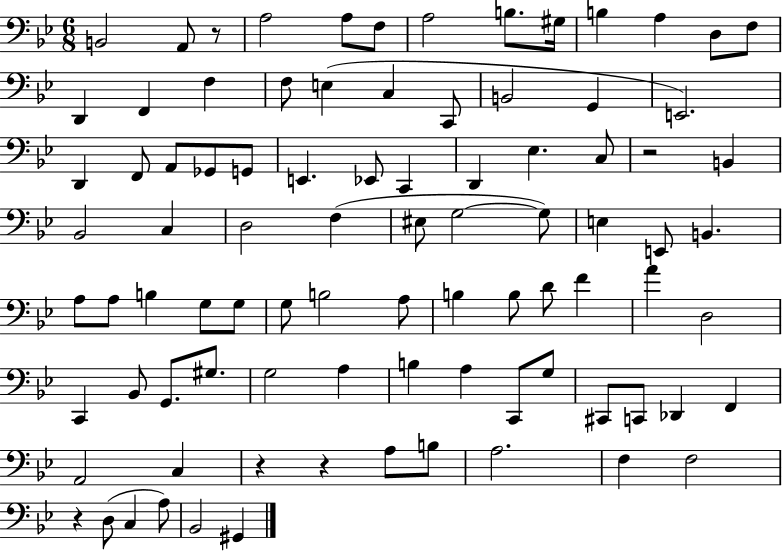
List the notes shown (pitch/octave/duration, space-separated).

B2/h A2/e R/e A3/h A3/e F3/e A3/h B3/e. G#3/s B3/q A3/q D3/e F3/e D2/q F2/q F3/q F3/e E3/q C3/q C2/e B2/h G2/q E2/h. D2/q F2/e A2/e Gb2/e G2/e E2/q. Eb2/e C2/q D2/q Eb3/q. C3/e R/h B2/q Bb2/h C3/q D3/h F3/q E#3/e G3/h G3/e E3/q E2/e B2/q. A3/e A3/e B3/q G3/e G3/e G3/e B3/h A3/e B3/q B3/e D4/e F4/q A4/q D3/h C2/q Bb2/e G2/e. G#3/e. G3/h A3/q B3/q A3/q C2/e G3/e C#2/e C2/e Db2/q F2/q A2/h C3/q R/q R/q A3/e B3/e A3/h. F3/q F3/h R/q D3/e C3/q A3/e Bb2/h G#2/q